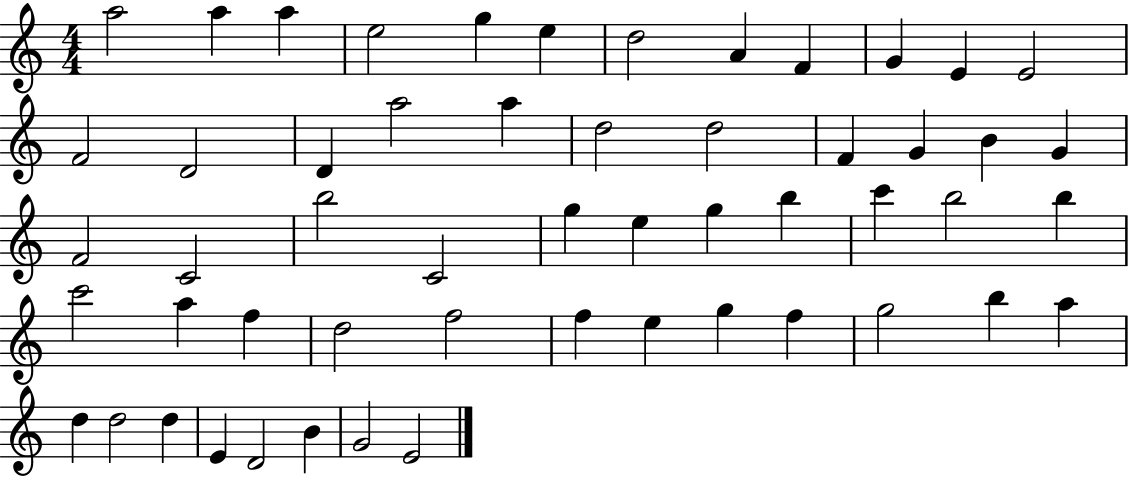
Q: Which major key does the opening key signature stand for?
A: C major